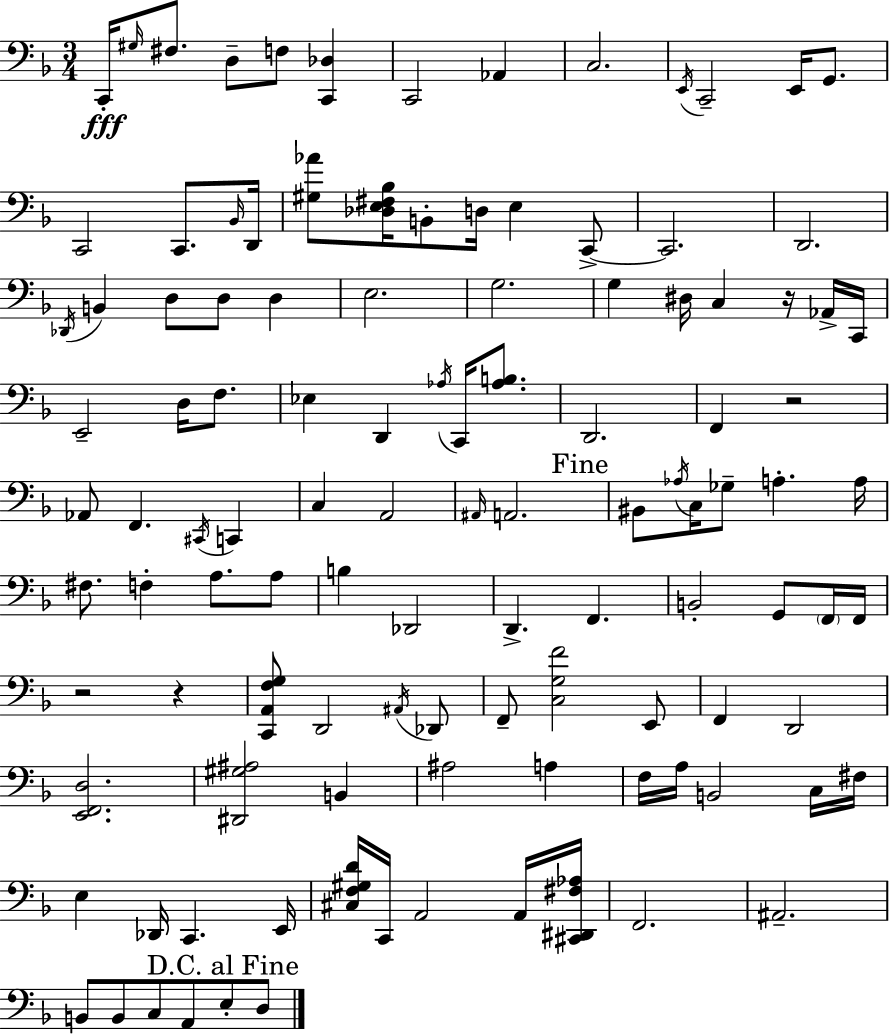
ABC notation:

X:1
T:
M:3/4
L:1/8
K:Dm clef=bass
!fff!.C,,/2 {^G,/2} ^F,3/2 !tenuto!D, =F, [C,,_D,]2 | C,,4 _A,,2 | C,6 | {/E,,/2} !tenuto!C,,4 E,,/2 G,,3/2 |
C,,4 C,,3/2 {B,,/2} D,,/2 | [^G,_A] [_D,E,^F,B,]/2 .=B,, =D,/2 E,2 !accent!C,,- | C,,6 | D,,6 |
{/_D,,/2} =B,,2 =D, =D, =D,2 | E,6 | G,6 | G,2 ^D,/2 C,2 z/2 !accent!_A,,/2 C,,/2 |
!tenuto!E,,4 D,/2 F,3/2 | _E,2 D,,2 {/_A,/2} C,,/2 [_A,=B,]3/2 | D,,6 | F,,2 z4 |
_A,, F,,3 {/^C,,/2} =C,,2 | C,2 A,,4 | {^A,,/2} =A,,6 "^Fine"| ^B,, {/_A,/2} C,/2 !tenuto!_G, .=A,3 =A,/2 |
^F,3/2 .=F,2 A,3/2 A, | =B,2 _D,,4 | !accent!D,,3 F,,3 | .=B,,4 G,, F,,/2 F,,/2 |
z4 z2 | [C,,A,,F,G,] D,,4 {/^A,,/2} _D,, | !tenuto!F,, [C,G,F]4 E,, | F,,2 D,,4 |
[E,,F,,D,]6 | [^D,,^G,^A,]4 =B,,2 | ^A,4 =A,2 | F,/2 A,/2 =B,,4 C,/2 ^F,/2 |
E,2 _D,,/2 C,,3 E,,/2 | [^C,F,^G,D]/2 =C,,/2 A,,4 A,,/2 [^C,,^D,,^F,_A,]/2 | F,,6 | !tenuto!^A,,6 |
=B,, =B,, C, A,, .E, D, "^D.C. al Fine"|]